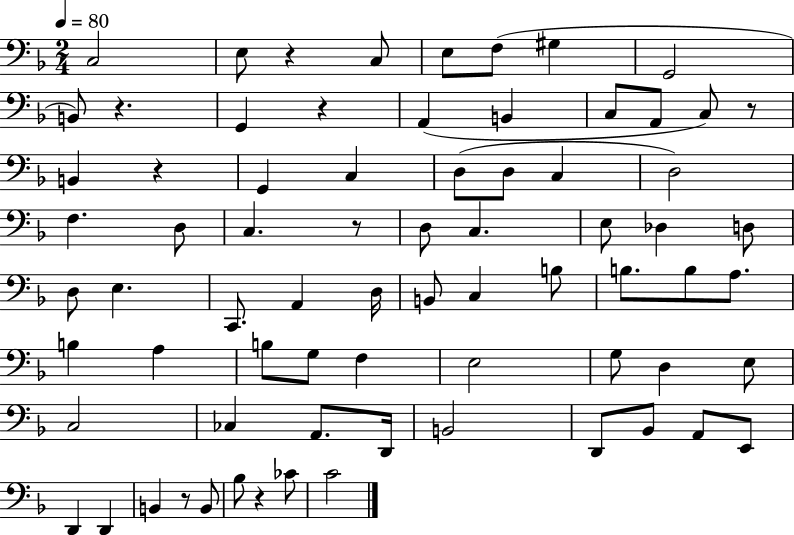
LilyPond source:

{
  \clef bass
  \numericTimeSignature
  \time 2/4
  \key f \major
  \tempo 4 = 80
  c2 | e8 r4 c8 | e8 f8( gis4 | g,2 | \break b,8) r4. | g,4 r4 | a,4( b,4 | c8 a,8 c8) r8 | \break b,4 r4 | g,4 c4 | d8( d8 c4 | d2) | \break f4. d8 | c4. r8 | d8 c4. | e8 des4 d8 | \break d8 e4. | c,8. a,4 d16 | b,8 c4 b8 | b8. b8 a8. | \break b4 a4 | b8 g8 f4 | e2 | g8 d4 e8 | \break c2 | ces4 a,8. d,16 | b,2 | d,8 bes,8 a,8 e,8 | \break d,4 d,4 | b,4 r8 b,8 | bes8 r4 ces'8 | c'2 | \break \bar "|."
}